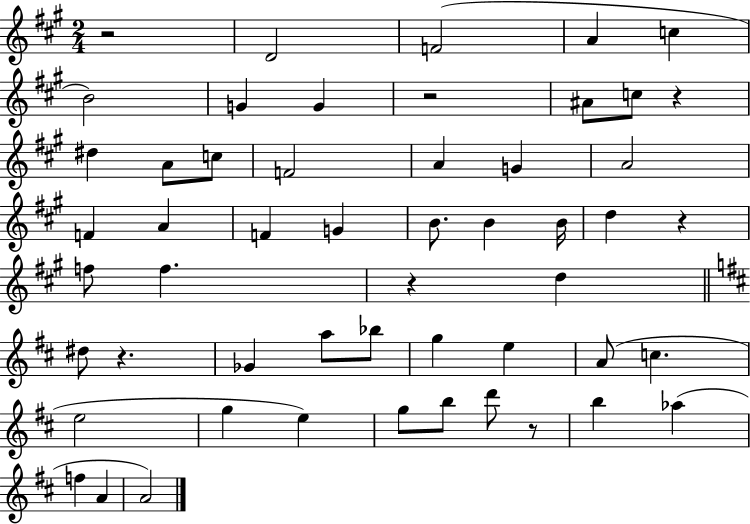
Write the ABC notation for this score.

X:1
T:
M:2/4
L:1/8
K:A
z4 | D4 | (=F4 | A2 =c2 |
B4) | =G2 =G2 | z4 | ^A =c z2 |
^d2 A =c | =F4 | A2 =G2 | A4 |
=F2 A2 | =F2 =G2 | B3/2 B2 B/2 | d2 z2 |
=f =f3 | z2 d2 ||
K:D
^d z3 | _G2 a _b | g2 e2 | (A =c3 |
e4 | g2 e2) | g b d' z | b2 (_a2 |
=f2 A2 | A4) |]